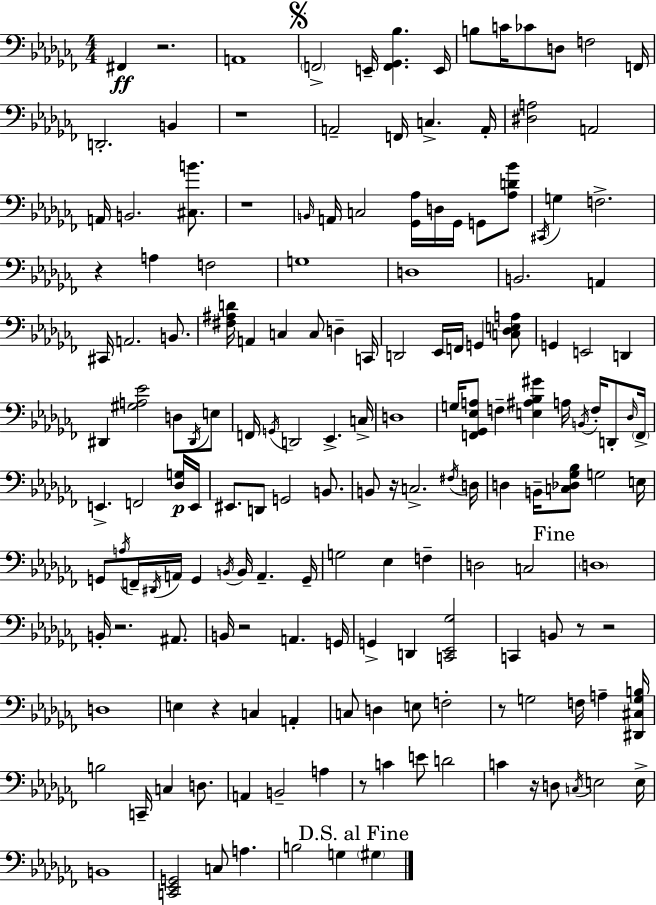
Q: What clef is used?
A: bass